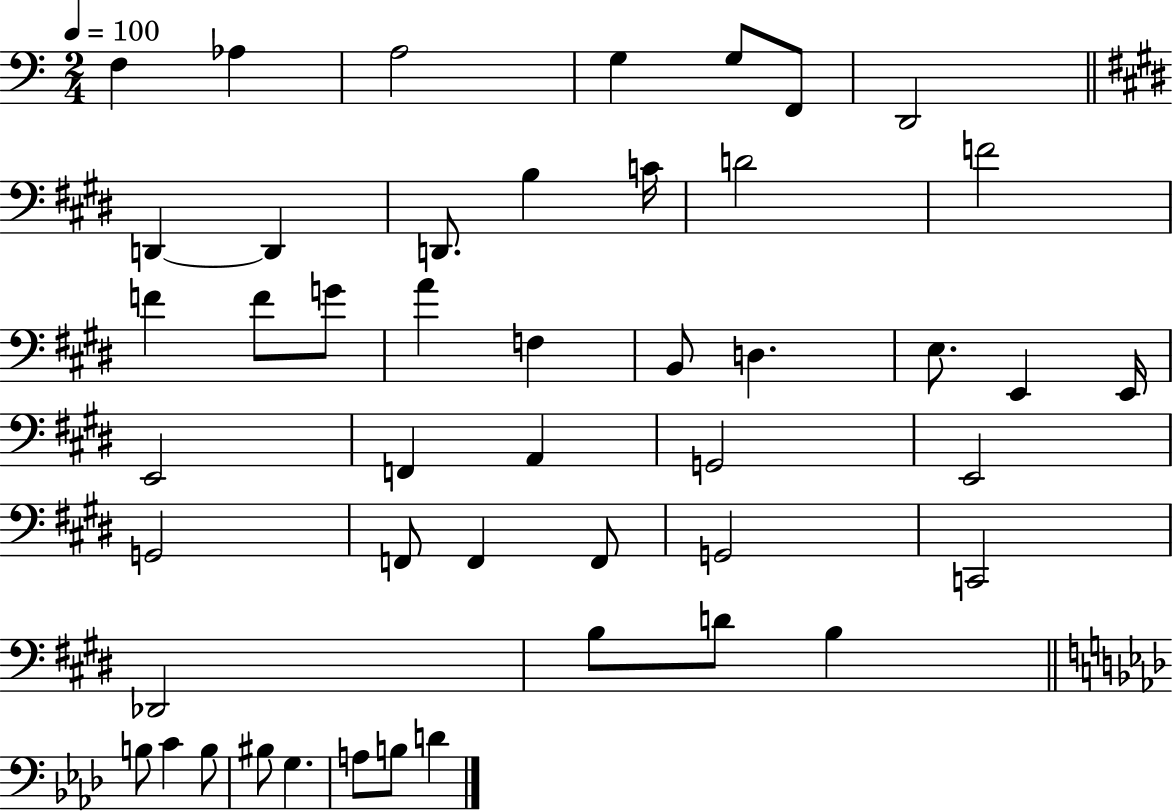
F3/q Ab3/q A3/h G3/q G3/e F2/e D2/h D2/q D2/q D2/e. B3/q C4/s D4/h F4/h F4/q F4/e G4/e A4/q F3/q B2/e D3/q. E3/e. E2/q E2/s E2/h F2/q A2/q G2/h E2/h G2/h F2/e F2/q F2/e G2/h C2/h Db2/h B3/e D4/e B3/q B3/e C4/q B3/e B#3/e G3/q. A3/e B3/e D4/q